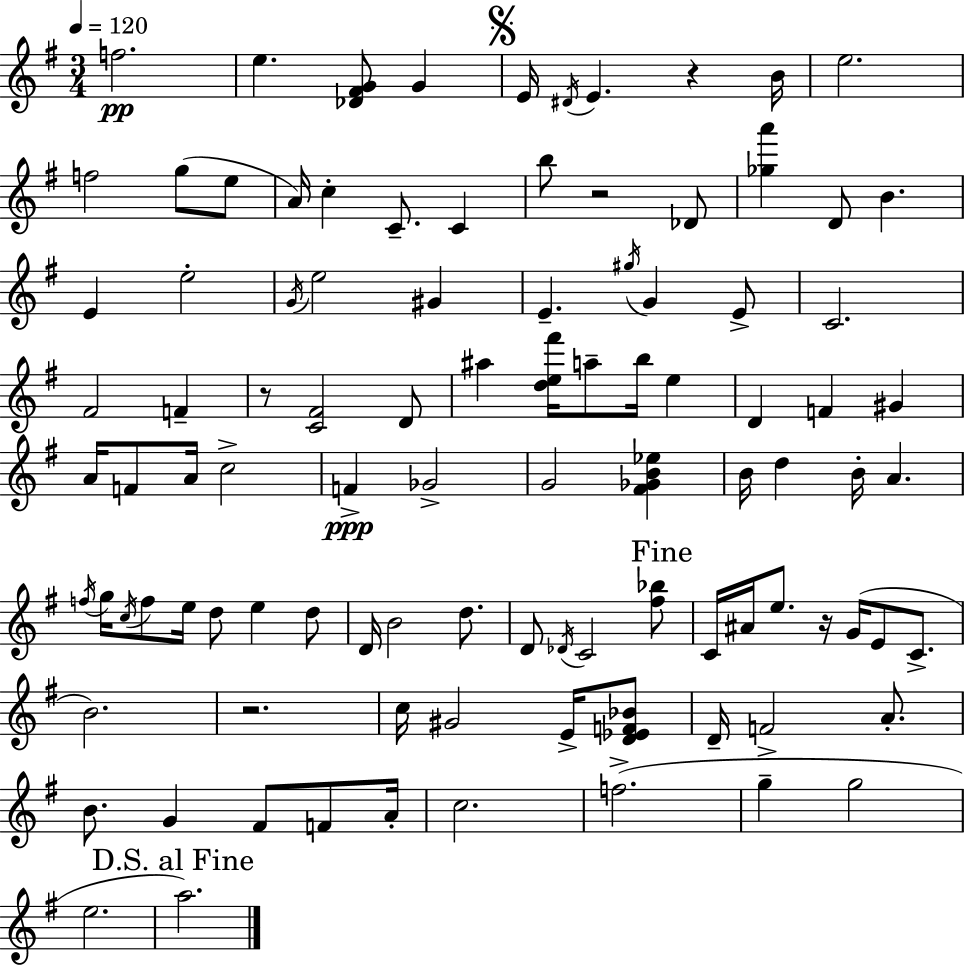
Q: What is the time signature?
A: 3/4